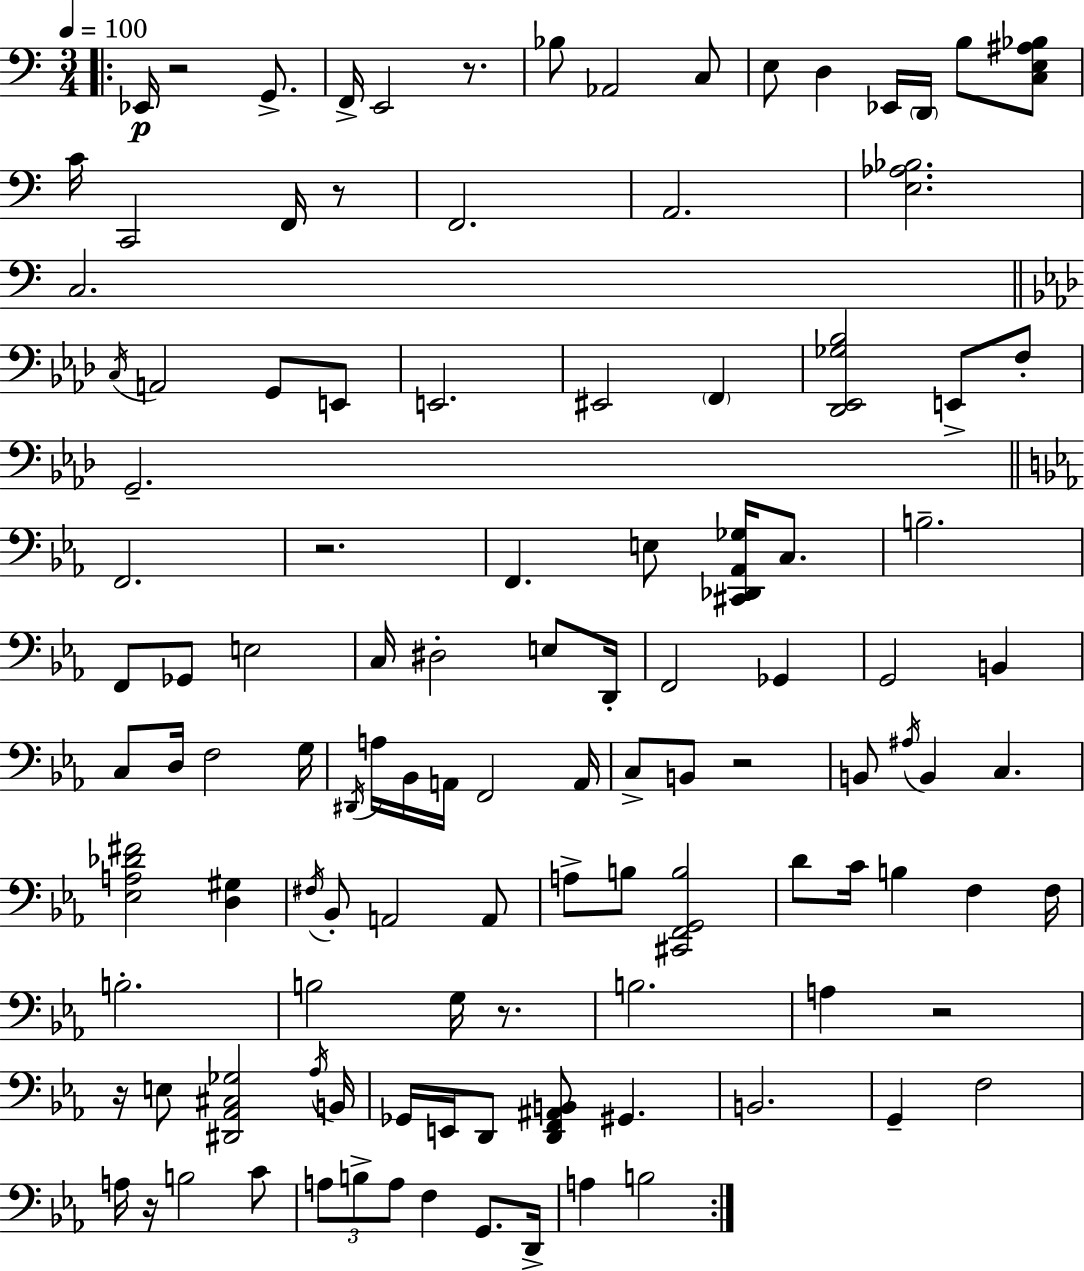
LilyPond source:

{
  \clef bass
  \numericTimeSignature
  \time 3/4
  \key c \major
  \tempo 4 = 100
  \repeat volta 2 { \bar ".|:" ees,16\p r2 g,8.-> | f,16-> e,2 r8. | bes8 aes,2 c8 | e8 d4 ees,16 \parenthesize d,16 b8 <c e ais bes>8 | \break c'16 c,2 f,16 r8 | f,2. | a,2. | <e aes bes>2. | \break c2. | \bar "||" \break \key f \minor \acciaccatura { c16 } a,2 g,8 e,8 | e,2. | eis,2 \parenthesize f,4 | <des, ees, ges bes>2 e,8-> f8-. | \break g,2.-- | \bar "||" \break \key ees \major f,2. | r2. | f,4. e8 <cis, des, aes, ges>16 c8. | b2.-- | \break f,8 ges,8 e2 | c16 dis2-. e8 d,16-. | f,2 ges,4 | g,2 b,4 | \break c8 d16 f2 g16 | \acciaccatura { dis,16 } a16 bes,16 a,16 f,2 a,16 | c8-> b,8 r2 | b,8 \acciaccatura { ais16 } b,4 c4. | \break <ees a des' fis'>2 <d gis>4 | \acciaccatura { fis16 } bes,8-. a,2 a,8 | a8-> b8 <cis, f, g, b>2 | d'8 c'16 b4 f4 f16 | \break b2.-. | b2 g16 r8. | b2. | a4 r2 | \break r16 e8 <dis, aes, cis ges>2 \acciaccatura { aes16 } b,16 | ges,16 e,16 d,8 <d, f, ais, b,>8 gis,4. | b,2. | g,4-- f2 | \break a16 r16 b2 c'8 | \tuplet 3/2 { a8 b8-> a8 } f4 g,8. d,16-> | a4 b2 | }
}